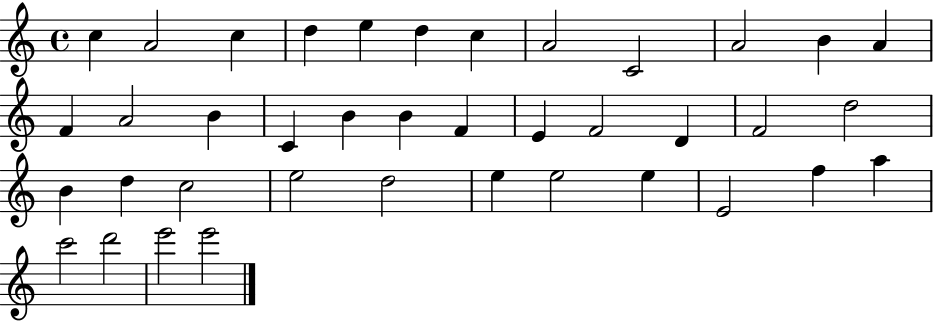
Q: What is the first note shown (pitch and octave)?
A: C5